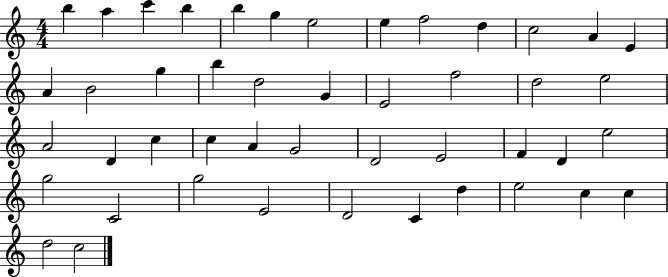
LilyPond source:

{
  \clef treble
  \numericTimeSignature
  \time 4/4
  \key c \major
  b''4 a''4 c'''4 b''4 | b''4 g''4 e''2 | e''4 f''2 d''4 | c''2 a'4 e'4 | \break a'4 b'2 g''4 | b''4 d''2 g'4 | e'2 f''2 | d''2 e''2 | \break a'2 d'4 c''4 | c''4 a'4 g'2 | d'2 e'2 | f'4 d'4 e''2 | \break g''2 c'2 | g''2 e'2 | d'2 c'4 d''4 | e''2 c''4 c''4 | \break d''2 c''2 | \bar "|."
}